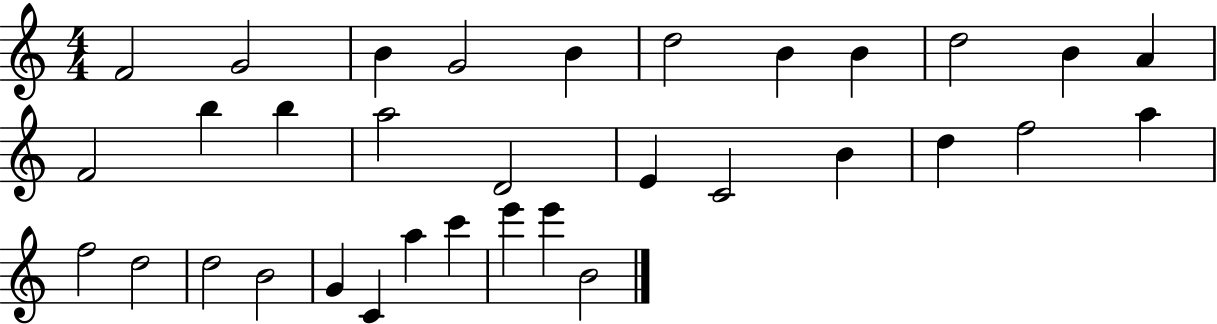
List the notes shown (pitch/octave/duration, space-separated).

F4/h G4/h B4/q G4/h B4/q D5/h B4/q B4/q D5/h B4/q A4/q F4/h B5/q B5/q A5/h D4/h E4/q C4/h B4/q D5/q F5/h A5/q F5/h D5/h D5/h B4/h G4/q C4/q A5/q C6/q E6/q E6/q B4/h